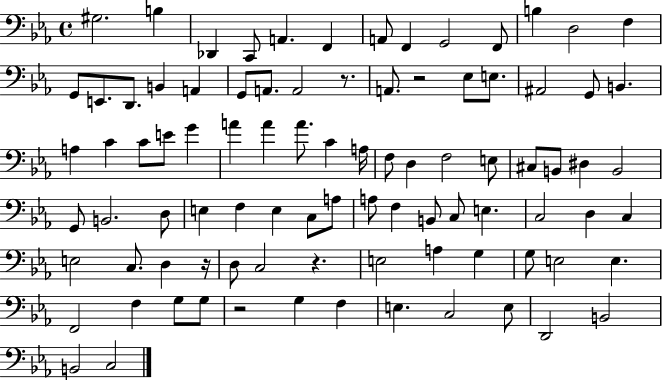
G#3/h. B3/q Db2/q C2/e A2/q. F2/q A2/e F2/q G2/h F2/e B3/q D3/h F3/q G2/e E2/e. D2/e. B2/q A2/q G2/e A2/e. A2/h R/e. A2/e. R/h Eb3/e E3/e. A#2/h G2/e B2/q. A3/q C4/q C4/e E4/e G4/q A4/q A4/q A4/e. C4/q A3/s F3/e D3/q F3/h E3/e C#3/e B2/e D#3/q B2/h G2/e B2/h. D3/e E3/q F3/q E3/q C3/e A3/e A3/e F3/q B2/e C3/e E3/q. C3/h D3/q C3/q E3/h C3/e. D3/q R/s D3/e C3/h R/q. E3/h A3/q G3/q G3/e E3/h E3/q. F2/h F3/q G3/e G3/e R/h G3/q F3/q E3/q. C3/h E3/e D2/h B2/h B2/h C3/h